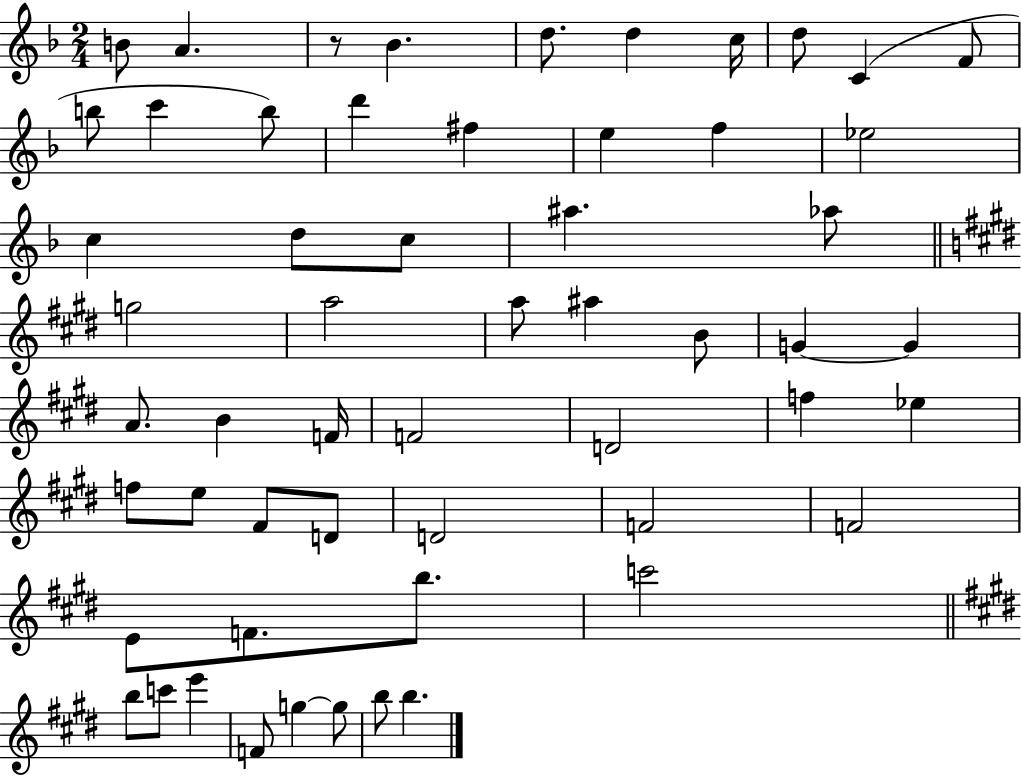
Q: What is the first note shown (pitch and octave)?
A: B4